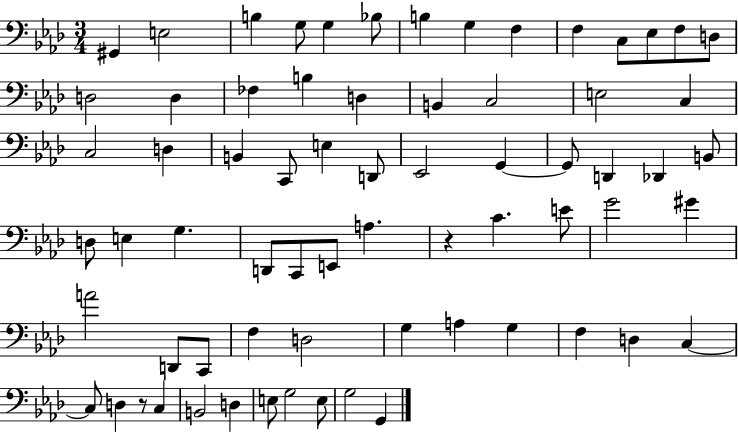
{
  \clef bass
  \numericTimeSignature
  \time 3/4
  \key aes \major
  gis,4 e2 | b4 g8 g4 bes8 | b4 g4 f4 | f4 c8 ees8 f8 d8 | \break d2 d4 | fes4 b4 d4 | b,4 c2 | e2 c4 | \break c2 d4 | b,4 c,8 e4 d,8 | ees,2 g,4~ | g,8 d,4 des,4 b,8 | \break d8 e4 g4. | d,8 c,8 e,8 a4. | r4 c'4. e'8 | g'2 gis'4 | \break a'2 d,8 c,8 | f4 d2 | g4 a4 g4 | f4 d4 c4~ | \break c8 d4 r8 c4 | b,2 d4 | e8 g2 e8 | g2 g,4 | \break \bar "|."
}